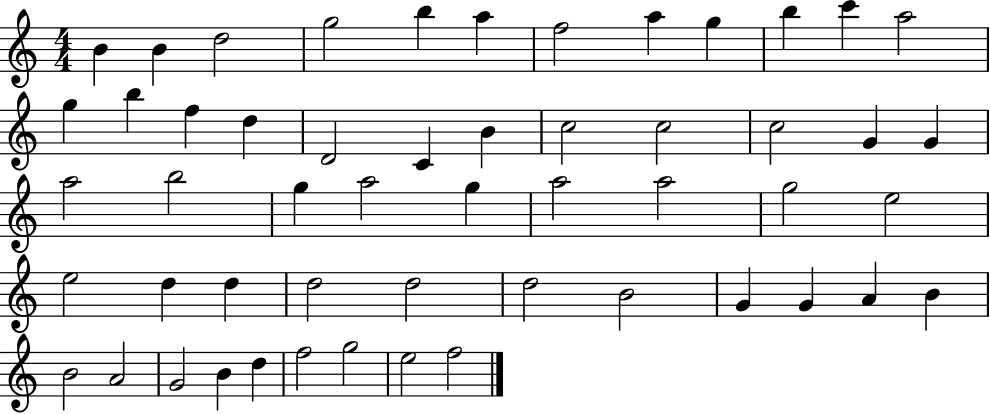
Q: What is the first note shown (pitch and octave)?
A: B4